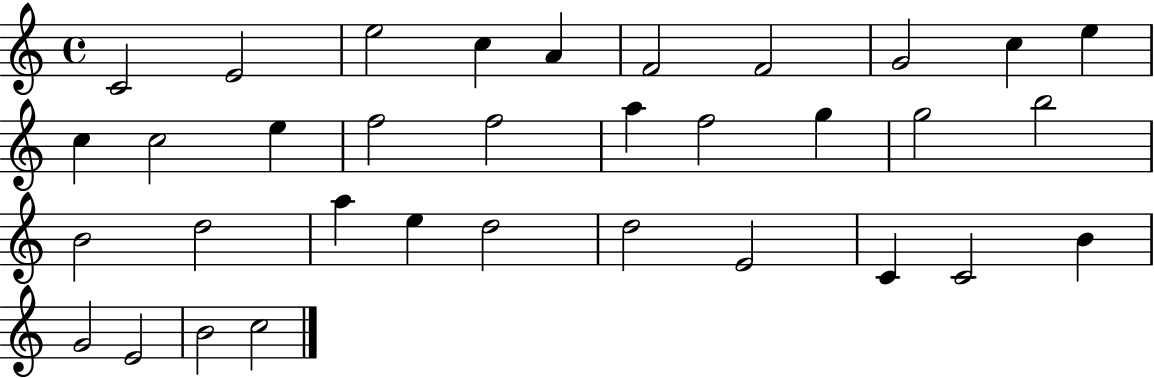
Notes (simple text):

C4/h E4/h E5/h C5/q A4/q F4/h F4/h G4/h C5/q E5/q C5/q C5/h E5/q F5/h F5/h A5/q F5/h G5/q G5/h B5/h B4/h D5/h A5/q E5/q D5/h D5/h E4/h C4/q C4/h B4/q G4/h E4/h B4/h C5/h